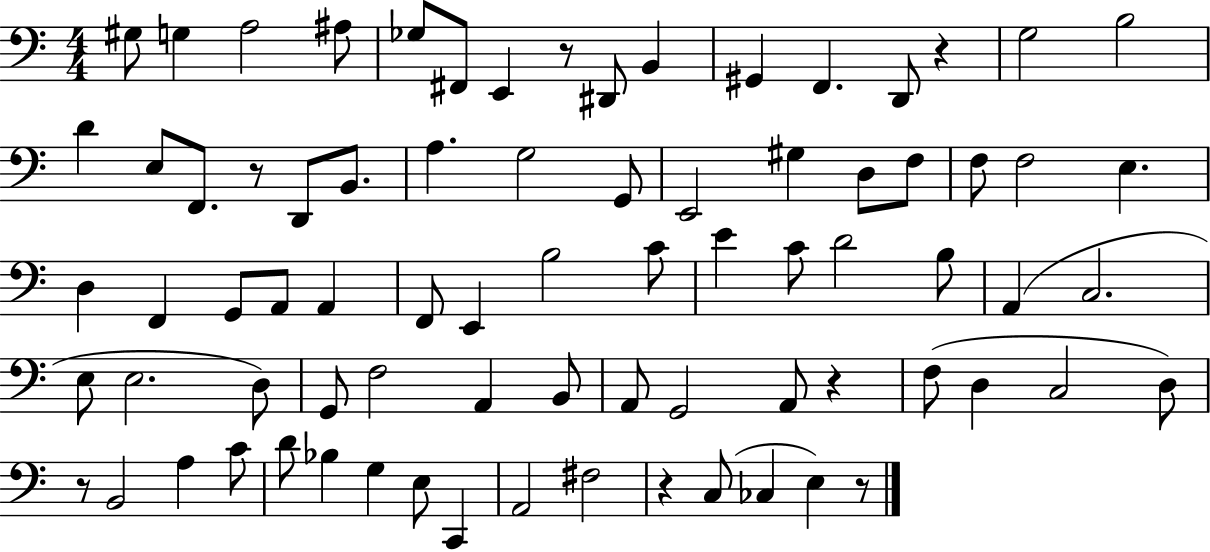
X:1
T:
M:4/4
L:1/8
K:C clef=bass
^G, =G,2 A,4 ^A, | _G, ^F,, E,,2 z ^D,, B,,2 | ^G,,2 F,,3 D,, z2 | G,4 B,4 |
D2 E, F,,3/2 z D,, B,,3/2 | A,3 G,4 G,, | E,,4 ^G,2 D, F, | F, F,4 E,3 |
D,2 F,,2 G,, A,, A,,2 | F,, E,,2 B,4 C | E2 C D4 B, | (A,,2 C,6 |
E, E,6 D,) | G,, F,4 A,,2 B,, | A,, G,,4 A,, z2 | (F, D,2 C,4 D,) |
z B,,4 A,2 C | D _B,2 G,2 E, C,,2 | A,,4 ^F,4 | z2 (C, _C,2 E,2) z |]